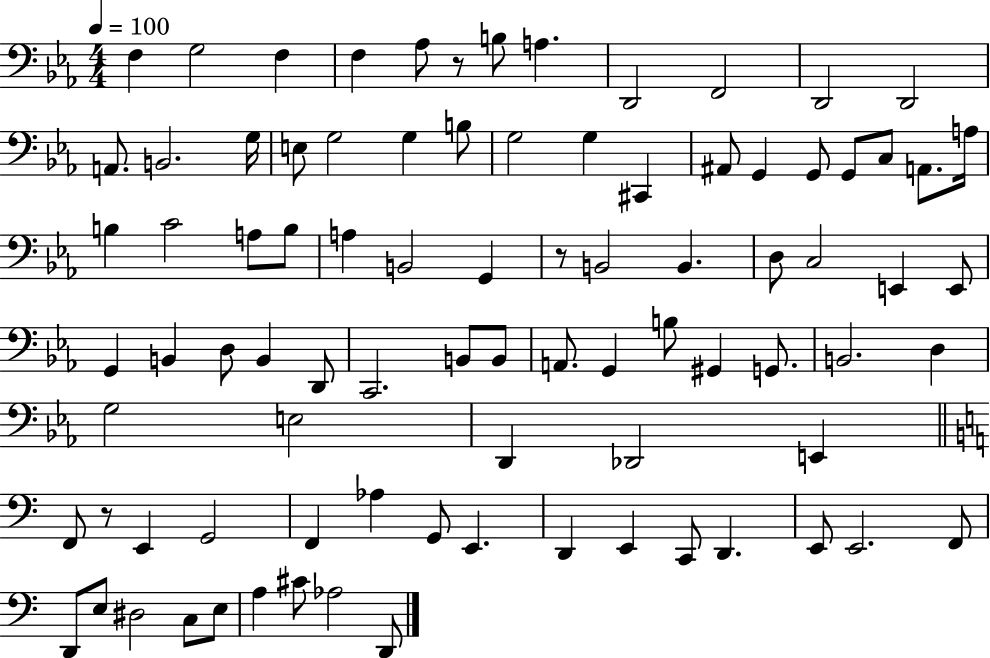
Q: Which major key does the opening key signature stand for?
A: Eb major